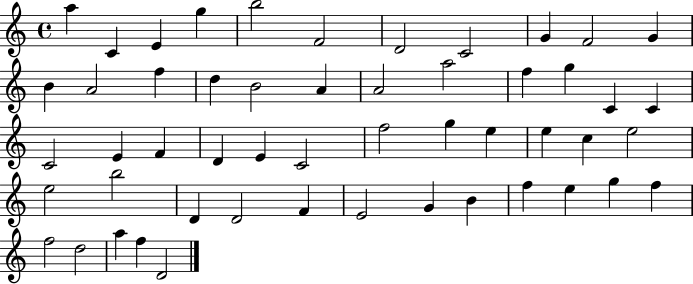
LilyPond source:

{
  \clef treble
  \time 4/4
  \defaultTimeSignature
  \key c \major
  a''4 c'4 e'4 g''4 | b''2 f'2 | d'2 c'2 | g'4 f'2 g'4 | \break b'4 a'2 f''4 | d''4 b'2 a'4 | a'2 a''2 | f''4 g''4 c'4 c'4 | \break c'2 e'4 f'4 | d'4 e'4 c'2 | f''2 g''4 e''4 | e''4 c''4 e''2 | \break e''2 b''2 | d'4 d'2 f'4 | e'2 g'4 b'4 | f''4 e''4 g''4 f''4 | \break f''2 d''2 | a''4 f''4 d'2 | \bar "|."
}